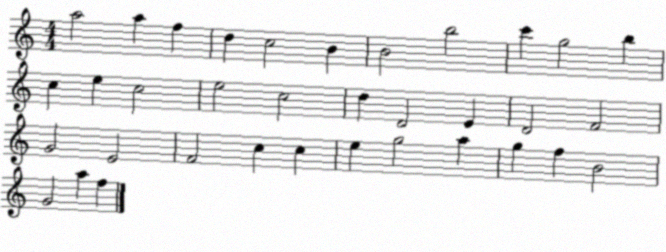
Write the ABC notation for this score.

X:1
T:
M:4/4
L:1/8
K:C
a4 a2 f2 | d2 c4 B2 | B4 b4 | c'2 g4 b2 |
c2 e2 c4 | e4 c4 | d2 D4 E2 | D4 F4 |
G4 E4 | F4 c2 c2 | e2 g4 a2 | g2 f2 B4 |
G4 a2 f2 |]